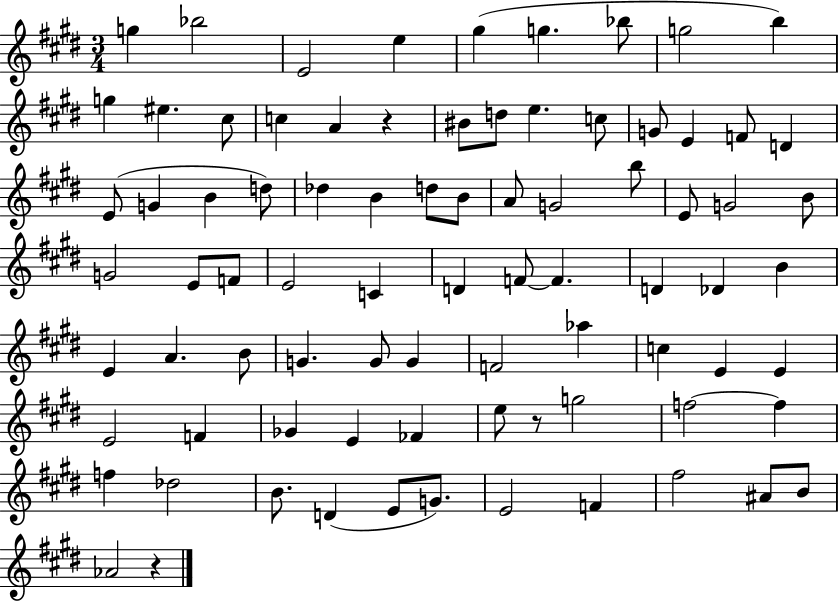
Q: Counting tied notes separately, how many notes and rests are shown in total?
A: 82